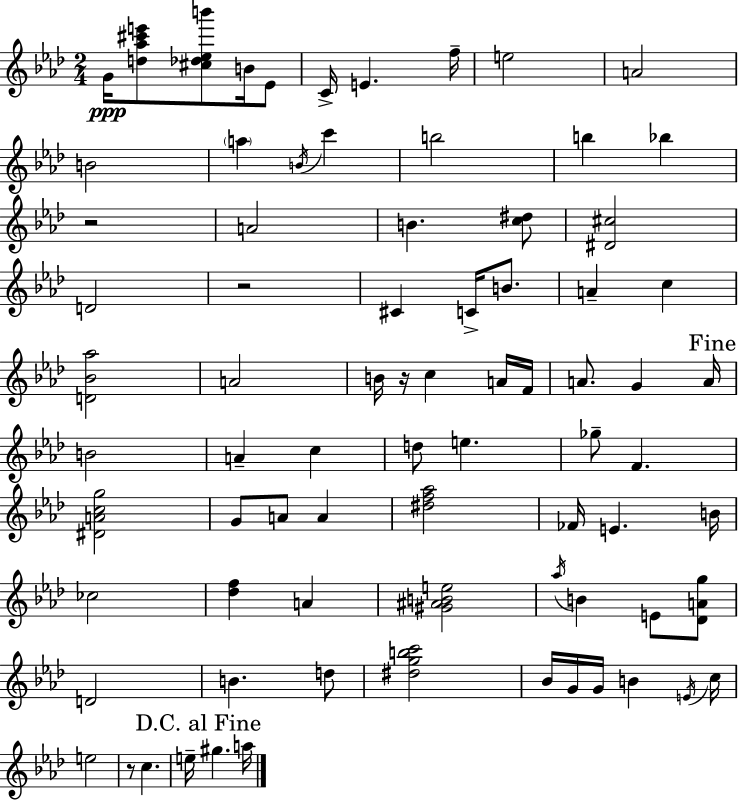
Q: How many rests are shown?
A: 4